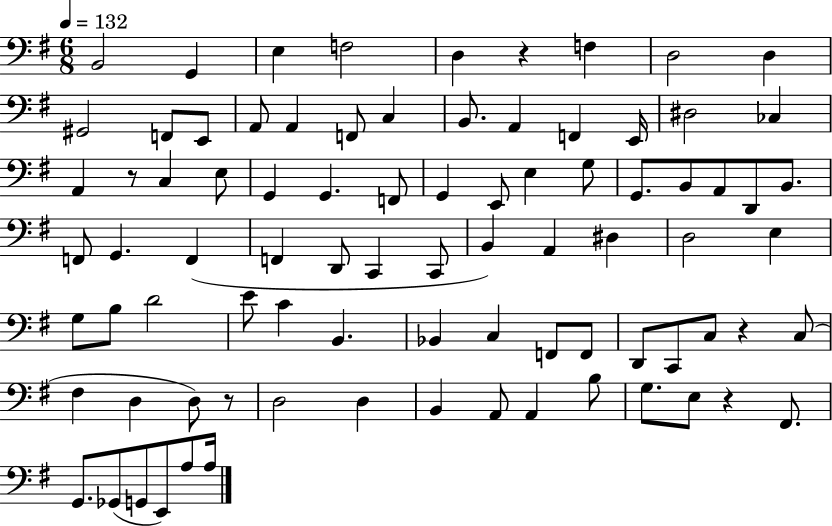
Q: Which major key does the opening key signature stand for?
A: G major